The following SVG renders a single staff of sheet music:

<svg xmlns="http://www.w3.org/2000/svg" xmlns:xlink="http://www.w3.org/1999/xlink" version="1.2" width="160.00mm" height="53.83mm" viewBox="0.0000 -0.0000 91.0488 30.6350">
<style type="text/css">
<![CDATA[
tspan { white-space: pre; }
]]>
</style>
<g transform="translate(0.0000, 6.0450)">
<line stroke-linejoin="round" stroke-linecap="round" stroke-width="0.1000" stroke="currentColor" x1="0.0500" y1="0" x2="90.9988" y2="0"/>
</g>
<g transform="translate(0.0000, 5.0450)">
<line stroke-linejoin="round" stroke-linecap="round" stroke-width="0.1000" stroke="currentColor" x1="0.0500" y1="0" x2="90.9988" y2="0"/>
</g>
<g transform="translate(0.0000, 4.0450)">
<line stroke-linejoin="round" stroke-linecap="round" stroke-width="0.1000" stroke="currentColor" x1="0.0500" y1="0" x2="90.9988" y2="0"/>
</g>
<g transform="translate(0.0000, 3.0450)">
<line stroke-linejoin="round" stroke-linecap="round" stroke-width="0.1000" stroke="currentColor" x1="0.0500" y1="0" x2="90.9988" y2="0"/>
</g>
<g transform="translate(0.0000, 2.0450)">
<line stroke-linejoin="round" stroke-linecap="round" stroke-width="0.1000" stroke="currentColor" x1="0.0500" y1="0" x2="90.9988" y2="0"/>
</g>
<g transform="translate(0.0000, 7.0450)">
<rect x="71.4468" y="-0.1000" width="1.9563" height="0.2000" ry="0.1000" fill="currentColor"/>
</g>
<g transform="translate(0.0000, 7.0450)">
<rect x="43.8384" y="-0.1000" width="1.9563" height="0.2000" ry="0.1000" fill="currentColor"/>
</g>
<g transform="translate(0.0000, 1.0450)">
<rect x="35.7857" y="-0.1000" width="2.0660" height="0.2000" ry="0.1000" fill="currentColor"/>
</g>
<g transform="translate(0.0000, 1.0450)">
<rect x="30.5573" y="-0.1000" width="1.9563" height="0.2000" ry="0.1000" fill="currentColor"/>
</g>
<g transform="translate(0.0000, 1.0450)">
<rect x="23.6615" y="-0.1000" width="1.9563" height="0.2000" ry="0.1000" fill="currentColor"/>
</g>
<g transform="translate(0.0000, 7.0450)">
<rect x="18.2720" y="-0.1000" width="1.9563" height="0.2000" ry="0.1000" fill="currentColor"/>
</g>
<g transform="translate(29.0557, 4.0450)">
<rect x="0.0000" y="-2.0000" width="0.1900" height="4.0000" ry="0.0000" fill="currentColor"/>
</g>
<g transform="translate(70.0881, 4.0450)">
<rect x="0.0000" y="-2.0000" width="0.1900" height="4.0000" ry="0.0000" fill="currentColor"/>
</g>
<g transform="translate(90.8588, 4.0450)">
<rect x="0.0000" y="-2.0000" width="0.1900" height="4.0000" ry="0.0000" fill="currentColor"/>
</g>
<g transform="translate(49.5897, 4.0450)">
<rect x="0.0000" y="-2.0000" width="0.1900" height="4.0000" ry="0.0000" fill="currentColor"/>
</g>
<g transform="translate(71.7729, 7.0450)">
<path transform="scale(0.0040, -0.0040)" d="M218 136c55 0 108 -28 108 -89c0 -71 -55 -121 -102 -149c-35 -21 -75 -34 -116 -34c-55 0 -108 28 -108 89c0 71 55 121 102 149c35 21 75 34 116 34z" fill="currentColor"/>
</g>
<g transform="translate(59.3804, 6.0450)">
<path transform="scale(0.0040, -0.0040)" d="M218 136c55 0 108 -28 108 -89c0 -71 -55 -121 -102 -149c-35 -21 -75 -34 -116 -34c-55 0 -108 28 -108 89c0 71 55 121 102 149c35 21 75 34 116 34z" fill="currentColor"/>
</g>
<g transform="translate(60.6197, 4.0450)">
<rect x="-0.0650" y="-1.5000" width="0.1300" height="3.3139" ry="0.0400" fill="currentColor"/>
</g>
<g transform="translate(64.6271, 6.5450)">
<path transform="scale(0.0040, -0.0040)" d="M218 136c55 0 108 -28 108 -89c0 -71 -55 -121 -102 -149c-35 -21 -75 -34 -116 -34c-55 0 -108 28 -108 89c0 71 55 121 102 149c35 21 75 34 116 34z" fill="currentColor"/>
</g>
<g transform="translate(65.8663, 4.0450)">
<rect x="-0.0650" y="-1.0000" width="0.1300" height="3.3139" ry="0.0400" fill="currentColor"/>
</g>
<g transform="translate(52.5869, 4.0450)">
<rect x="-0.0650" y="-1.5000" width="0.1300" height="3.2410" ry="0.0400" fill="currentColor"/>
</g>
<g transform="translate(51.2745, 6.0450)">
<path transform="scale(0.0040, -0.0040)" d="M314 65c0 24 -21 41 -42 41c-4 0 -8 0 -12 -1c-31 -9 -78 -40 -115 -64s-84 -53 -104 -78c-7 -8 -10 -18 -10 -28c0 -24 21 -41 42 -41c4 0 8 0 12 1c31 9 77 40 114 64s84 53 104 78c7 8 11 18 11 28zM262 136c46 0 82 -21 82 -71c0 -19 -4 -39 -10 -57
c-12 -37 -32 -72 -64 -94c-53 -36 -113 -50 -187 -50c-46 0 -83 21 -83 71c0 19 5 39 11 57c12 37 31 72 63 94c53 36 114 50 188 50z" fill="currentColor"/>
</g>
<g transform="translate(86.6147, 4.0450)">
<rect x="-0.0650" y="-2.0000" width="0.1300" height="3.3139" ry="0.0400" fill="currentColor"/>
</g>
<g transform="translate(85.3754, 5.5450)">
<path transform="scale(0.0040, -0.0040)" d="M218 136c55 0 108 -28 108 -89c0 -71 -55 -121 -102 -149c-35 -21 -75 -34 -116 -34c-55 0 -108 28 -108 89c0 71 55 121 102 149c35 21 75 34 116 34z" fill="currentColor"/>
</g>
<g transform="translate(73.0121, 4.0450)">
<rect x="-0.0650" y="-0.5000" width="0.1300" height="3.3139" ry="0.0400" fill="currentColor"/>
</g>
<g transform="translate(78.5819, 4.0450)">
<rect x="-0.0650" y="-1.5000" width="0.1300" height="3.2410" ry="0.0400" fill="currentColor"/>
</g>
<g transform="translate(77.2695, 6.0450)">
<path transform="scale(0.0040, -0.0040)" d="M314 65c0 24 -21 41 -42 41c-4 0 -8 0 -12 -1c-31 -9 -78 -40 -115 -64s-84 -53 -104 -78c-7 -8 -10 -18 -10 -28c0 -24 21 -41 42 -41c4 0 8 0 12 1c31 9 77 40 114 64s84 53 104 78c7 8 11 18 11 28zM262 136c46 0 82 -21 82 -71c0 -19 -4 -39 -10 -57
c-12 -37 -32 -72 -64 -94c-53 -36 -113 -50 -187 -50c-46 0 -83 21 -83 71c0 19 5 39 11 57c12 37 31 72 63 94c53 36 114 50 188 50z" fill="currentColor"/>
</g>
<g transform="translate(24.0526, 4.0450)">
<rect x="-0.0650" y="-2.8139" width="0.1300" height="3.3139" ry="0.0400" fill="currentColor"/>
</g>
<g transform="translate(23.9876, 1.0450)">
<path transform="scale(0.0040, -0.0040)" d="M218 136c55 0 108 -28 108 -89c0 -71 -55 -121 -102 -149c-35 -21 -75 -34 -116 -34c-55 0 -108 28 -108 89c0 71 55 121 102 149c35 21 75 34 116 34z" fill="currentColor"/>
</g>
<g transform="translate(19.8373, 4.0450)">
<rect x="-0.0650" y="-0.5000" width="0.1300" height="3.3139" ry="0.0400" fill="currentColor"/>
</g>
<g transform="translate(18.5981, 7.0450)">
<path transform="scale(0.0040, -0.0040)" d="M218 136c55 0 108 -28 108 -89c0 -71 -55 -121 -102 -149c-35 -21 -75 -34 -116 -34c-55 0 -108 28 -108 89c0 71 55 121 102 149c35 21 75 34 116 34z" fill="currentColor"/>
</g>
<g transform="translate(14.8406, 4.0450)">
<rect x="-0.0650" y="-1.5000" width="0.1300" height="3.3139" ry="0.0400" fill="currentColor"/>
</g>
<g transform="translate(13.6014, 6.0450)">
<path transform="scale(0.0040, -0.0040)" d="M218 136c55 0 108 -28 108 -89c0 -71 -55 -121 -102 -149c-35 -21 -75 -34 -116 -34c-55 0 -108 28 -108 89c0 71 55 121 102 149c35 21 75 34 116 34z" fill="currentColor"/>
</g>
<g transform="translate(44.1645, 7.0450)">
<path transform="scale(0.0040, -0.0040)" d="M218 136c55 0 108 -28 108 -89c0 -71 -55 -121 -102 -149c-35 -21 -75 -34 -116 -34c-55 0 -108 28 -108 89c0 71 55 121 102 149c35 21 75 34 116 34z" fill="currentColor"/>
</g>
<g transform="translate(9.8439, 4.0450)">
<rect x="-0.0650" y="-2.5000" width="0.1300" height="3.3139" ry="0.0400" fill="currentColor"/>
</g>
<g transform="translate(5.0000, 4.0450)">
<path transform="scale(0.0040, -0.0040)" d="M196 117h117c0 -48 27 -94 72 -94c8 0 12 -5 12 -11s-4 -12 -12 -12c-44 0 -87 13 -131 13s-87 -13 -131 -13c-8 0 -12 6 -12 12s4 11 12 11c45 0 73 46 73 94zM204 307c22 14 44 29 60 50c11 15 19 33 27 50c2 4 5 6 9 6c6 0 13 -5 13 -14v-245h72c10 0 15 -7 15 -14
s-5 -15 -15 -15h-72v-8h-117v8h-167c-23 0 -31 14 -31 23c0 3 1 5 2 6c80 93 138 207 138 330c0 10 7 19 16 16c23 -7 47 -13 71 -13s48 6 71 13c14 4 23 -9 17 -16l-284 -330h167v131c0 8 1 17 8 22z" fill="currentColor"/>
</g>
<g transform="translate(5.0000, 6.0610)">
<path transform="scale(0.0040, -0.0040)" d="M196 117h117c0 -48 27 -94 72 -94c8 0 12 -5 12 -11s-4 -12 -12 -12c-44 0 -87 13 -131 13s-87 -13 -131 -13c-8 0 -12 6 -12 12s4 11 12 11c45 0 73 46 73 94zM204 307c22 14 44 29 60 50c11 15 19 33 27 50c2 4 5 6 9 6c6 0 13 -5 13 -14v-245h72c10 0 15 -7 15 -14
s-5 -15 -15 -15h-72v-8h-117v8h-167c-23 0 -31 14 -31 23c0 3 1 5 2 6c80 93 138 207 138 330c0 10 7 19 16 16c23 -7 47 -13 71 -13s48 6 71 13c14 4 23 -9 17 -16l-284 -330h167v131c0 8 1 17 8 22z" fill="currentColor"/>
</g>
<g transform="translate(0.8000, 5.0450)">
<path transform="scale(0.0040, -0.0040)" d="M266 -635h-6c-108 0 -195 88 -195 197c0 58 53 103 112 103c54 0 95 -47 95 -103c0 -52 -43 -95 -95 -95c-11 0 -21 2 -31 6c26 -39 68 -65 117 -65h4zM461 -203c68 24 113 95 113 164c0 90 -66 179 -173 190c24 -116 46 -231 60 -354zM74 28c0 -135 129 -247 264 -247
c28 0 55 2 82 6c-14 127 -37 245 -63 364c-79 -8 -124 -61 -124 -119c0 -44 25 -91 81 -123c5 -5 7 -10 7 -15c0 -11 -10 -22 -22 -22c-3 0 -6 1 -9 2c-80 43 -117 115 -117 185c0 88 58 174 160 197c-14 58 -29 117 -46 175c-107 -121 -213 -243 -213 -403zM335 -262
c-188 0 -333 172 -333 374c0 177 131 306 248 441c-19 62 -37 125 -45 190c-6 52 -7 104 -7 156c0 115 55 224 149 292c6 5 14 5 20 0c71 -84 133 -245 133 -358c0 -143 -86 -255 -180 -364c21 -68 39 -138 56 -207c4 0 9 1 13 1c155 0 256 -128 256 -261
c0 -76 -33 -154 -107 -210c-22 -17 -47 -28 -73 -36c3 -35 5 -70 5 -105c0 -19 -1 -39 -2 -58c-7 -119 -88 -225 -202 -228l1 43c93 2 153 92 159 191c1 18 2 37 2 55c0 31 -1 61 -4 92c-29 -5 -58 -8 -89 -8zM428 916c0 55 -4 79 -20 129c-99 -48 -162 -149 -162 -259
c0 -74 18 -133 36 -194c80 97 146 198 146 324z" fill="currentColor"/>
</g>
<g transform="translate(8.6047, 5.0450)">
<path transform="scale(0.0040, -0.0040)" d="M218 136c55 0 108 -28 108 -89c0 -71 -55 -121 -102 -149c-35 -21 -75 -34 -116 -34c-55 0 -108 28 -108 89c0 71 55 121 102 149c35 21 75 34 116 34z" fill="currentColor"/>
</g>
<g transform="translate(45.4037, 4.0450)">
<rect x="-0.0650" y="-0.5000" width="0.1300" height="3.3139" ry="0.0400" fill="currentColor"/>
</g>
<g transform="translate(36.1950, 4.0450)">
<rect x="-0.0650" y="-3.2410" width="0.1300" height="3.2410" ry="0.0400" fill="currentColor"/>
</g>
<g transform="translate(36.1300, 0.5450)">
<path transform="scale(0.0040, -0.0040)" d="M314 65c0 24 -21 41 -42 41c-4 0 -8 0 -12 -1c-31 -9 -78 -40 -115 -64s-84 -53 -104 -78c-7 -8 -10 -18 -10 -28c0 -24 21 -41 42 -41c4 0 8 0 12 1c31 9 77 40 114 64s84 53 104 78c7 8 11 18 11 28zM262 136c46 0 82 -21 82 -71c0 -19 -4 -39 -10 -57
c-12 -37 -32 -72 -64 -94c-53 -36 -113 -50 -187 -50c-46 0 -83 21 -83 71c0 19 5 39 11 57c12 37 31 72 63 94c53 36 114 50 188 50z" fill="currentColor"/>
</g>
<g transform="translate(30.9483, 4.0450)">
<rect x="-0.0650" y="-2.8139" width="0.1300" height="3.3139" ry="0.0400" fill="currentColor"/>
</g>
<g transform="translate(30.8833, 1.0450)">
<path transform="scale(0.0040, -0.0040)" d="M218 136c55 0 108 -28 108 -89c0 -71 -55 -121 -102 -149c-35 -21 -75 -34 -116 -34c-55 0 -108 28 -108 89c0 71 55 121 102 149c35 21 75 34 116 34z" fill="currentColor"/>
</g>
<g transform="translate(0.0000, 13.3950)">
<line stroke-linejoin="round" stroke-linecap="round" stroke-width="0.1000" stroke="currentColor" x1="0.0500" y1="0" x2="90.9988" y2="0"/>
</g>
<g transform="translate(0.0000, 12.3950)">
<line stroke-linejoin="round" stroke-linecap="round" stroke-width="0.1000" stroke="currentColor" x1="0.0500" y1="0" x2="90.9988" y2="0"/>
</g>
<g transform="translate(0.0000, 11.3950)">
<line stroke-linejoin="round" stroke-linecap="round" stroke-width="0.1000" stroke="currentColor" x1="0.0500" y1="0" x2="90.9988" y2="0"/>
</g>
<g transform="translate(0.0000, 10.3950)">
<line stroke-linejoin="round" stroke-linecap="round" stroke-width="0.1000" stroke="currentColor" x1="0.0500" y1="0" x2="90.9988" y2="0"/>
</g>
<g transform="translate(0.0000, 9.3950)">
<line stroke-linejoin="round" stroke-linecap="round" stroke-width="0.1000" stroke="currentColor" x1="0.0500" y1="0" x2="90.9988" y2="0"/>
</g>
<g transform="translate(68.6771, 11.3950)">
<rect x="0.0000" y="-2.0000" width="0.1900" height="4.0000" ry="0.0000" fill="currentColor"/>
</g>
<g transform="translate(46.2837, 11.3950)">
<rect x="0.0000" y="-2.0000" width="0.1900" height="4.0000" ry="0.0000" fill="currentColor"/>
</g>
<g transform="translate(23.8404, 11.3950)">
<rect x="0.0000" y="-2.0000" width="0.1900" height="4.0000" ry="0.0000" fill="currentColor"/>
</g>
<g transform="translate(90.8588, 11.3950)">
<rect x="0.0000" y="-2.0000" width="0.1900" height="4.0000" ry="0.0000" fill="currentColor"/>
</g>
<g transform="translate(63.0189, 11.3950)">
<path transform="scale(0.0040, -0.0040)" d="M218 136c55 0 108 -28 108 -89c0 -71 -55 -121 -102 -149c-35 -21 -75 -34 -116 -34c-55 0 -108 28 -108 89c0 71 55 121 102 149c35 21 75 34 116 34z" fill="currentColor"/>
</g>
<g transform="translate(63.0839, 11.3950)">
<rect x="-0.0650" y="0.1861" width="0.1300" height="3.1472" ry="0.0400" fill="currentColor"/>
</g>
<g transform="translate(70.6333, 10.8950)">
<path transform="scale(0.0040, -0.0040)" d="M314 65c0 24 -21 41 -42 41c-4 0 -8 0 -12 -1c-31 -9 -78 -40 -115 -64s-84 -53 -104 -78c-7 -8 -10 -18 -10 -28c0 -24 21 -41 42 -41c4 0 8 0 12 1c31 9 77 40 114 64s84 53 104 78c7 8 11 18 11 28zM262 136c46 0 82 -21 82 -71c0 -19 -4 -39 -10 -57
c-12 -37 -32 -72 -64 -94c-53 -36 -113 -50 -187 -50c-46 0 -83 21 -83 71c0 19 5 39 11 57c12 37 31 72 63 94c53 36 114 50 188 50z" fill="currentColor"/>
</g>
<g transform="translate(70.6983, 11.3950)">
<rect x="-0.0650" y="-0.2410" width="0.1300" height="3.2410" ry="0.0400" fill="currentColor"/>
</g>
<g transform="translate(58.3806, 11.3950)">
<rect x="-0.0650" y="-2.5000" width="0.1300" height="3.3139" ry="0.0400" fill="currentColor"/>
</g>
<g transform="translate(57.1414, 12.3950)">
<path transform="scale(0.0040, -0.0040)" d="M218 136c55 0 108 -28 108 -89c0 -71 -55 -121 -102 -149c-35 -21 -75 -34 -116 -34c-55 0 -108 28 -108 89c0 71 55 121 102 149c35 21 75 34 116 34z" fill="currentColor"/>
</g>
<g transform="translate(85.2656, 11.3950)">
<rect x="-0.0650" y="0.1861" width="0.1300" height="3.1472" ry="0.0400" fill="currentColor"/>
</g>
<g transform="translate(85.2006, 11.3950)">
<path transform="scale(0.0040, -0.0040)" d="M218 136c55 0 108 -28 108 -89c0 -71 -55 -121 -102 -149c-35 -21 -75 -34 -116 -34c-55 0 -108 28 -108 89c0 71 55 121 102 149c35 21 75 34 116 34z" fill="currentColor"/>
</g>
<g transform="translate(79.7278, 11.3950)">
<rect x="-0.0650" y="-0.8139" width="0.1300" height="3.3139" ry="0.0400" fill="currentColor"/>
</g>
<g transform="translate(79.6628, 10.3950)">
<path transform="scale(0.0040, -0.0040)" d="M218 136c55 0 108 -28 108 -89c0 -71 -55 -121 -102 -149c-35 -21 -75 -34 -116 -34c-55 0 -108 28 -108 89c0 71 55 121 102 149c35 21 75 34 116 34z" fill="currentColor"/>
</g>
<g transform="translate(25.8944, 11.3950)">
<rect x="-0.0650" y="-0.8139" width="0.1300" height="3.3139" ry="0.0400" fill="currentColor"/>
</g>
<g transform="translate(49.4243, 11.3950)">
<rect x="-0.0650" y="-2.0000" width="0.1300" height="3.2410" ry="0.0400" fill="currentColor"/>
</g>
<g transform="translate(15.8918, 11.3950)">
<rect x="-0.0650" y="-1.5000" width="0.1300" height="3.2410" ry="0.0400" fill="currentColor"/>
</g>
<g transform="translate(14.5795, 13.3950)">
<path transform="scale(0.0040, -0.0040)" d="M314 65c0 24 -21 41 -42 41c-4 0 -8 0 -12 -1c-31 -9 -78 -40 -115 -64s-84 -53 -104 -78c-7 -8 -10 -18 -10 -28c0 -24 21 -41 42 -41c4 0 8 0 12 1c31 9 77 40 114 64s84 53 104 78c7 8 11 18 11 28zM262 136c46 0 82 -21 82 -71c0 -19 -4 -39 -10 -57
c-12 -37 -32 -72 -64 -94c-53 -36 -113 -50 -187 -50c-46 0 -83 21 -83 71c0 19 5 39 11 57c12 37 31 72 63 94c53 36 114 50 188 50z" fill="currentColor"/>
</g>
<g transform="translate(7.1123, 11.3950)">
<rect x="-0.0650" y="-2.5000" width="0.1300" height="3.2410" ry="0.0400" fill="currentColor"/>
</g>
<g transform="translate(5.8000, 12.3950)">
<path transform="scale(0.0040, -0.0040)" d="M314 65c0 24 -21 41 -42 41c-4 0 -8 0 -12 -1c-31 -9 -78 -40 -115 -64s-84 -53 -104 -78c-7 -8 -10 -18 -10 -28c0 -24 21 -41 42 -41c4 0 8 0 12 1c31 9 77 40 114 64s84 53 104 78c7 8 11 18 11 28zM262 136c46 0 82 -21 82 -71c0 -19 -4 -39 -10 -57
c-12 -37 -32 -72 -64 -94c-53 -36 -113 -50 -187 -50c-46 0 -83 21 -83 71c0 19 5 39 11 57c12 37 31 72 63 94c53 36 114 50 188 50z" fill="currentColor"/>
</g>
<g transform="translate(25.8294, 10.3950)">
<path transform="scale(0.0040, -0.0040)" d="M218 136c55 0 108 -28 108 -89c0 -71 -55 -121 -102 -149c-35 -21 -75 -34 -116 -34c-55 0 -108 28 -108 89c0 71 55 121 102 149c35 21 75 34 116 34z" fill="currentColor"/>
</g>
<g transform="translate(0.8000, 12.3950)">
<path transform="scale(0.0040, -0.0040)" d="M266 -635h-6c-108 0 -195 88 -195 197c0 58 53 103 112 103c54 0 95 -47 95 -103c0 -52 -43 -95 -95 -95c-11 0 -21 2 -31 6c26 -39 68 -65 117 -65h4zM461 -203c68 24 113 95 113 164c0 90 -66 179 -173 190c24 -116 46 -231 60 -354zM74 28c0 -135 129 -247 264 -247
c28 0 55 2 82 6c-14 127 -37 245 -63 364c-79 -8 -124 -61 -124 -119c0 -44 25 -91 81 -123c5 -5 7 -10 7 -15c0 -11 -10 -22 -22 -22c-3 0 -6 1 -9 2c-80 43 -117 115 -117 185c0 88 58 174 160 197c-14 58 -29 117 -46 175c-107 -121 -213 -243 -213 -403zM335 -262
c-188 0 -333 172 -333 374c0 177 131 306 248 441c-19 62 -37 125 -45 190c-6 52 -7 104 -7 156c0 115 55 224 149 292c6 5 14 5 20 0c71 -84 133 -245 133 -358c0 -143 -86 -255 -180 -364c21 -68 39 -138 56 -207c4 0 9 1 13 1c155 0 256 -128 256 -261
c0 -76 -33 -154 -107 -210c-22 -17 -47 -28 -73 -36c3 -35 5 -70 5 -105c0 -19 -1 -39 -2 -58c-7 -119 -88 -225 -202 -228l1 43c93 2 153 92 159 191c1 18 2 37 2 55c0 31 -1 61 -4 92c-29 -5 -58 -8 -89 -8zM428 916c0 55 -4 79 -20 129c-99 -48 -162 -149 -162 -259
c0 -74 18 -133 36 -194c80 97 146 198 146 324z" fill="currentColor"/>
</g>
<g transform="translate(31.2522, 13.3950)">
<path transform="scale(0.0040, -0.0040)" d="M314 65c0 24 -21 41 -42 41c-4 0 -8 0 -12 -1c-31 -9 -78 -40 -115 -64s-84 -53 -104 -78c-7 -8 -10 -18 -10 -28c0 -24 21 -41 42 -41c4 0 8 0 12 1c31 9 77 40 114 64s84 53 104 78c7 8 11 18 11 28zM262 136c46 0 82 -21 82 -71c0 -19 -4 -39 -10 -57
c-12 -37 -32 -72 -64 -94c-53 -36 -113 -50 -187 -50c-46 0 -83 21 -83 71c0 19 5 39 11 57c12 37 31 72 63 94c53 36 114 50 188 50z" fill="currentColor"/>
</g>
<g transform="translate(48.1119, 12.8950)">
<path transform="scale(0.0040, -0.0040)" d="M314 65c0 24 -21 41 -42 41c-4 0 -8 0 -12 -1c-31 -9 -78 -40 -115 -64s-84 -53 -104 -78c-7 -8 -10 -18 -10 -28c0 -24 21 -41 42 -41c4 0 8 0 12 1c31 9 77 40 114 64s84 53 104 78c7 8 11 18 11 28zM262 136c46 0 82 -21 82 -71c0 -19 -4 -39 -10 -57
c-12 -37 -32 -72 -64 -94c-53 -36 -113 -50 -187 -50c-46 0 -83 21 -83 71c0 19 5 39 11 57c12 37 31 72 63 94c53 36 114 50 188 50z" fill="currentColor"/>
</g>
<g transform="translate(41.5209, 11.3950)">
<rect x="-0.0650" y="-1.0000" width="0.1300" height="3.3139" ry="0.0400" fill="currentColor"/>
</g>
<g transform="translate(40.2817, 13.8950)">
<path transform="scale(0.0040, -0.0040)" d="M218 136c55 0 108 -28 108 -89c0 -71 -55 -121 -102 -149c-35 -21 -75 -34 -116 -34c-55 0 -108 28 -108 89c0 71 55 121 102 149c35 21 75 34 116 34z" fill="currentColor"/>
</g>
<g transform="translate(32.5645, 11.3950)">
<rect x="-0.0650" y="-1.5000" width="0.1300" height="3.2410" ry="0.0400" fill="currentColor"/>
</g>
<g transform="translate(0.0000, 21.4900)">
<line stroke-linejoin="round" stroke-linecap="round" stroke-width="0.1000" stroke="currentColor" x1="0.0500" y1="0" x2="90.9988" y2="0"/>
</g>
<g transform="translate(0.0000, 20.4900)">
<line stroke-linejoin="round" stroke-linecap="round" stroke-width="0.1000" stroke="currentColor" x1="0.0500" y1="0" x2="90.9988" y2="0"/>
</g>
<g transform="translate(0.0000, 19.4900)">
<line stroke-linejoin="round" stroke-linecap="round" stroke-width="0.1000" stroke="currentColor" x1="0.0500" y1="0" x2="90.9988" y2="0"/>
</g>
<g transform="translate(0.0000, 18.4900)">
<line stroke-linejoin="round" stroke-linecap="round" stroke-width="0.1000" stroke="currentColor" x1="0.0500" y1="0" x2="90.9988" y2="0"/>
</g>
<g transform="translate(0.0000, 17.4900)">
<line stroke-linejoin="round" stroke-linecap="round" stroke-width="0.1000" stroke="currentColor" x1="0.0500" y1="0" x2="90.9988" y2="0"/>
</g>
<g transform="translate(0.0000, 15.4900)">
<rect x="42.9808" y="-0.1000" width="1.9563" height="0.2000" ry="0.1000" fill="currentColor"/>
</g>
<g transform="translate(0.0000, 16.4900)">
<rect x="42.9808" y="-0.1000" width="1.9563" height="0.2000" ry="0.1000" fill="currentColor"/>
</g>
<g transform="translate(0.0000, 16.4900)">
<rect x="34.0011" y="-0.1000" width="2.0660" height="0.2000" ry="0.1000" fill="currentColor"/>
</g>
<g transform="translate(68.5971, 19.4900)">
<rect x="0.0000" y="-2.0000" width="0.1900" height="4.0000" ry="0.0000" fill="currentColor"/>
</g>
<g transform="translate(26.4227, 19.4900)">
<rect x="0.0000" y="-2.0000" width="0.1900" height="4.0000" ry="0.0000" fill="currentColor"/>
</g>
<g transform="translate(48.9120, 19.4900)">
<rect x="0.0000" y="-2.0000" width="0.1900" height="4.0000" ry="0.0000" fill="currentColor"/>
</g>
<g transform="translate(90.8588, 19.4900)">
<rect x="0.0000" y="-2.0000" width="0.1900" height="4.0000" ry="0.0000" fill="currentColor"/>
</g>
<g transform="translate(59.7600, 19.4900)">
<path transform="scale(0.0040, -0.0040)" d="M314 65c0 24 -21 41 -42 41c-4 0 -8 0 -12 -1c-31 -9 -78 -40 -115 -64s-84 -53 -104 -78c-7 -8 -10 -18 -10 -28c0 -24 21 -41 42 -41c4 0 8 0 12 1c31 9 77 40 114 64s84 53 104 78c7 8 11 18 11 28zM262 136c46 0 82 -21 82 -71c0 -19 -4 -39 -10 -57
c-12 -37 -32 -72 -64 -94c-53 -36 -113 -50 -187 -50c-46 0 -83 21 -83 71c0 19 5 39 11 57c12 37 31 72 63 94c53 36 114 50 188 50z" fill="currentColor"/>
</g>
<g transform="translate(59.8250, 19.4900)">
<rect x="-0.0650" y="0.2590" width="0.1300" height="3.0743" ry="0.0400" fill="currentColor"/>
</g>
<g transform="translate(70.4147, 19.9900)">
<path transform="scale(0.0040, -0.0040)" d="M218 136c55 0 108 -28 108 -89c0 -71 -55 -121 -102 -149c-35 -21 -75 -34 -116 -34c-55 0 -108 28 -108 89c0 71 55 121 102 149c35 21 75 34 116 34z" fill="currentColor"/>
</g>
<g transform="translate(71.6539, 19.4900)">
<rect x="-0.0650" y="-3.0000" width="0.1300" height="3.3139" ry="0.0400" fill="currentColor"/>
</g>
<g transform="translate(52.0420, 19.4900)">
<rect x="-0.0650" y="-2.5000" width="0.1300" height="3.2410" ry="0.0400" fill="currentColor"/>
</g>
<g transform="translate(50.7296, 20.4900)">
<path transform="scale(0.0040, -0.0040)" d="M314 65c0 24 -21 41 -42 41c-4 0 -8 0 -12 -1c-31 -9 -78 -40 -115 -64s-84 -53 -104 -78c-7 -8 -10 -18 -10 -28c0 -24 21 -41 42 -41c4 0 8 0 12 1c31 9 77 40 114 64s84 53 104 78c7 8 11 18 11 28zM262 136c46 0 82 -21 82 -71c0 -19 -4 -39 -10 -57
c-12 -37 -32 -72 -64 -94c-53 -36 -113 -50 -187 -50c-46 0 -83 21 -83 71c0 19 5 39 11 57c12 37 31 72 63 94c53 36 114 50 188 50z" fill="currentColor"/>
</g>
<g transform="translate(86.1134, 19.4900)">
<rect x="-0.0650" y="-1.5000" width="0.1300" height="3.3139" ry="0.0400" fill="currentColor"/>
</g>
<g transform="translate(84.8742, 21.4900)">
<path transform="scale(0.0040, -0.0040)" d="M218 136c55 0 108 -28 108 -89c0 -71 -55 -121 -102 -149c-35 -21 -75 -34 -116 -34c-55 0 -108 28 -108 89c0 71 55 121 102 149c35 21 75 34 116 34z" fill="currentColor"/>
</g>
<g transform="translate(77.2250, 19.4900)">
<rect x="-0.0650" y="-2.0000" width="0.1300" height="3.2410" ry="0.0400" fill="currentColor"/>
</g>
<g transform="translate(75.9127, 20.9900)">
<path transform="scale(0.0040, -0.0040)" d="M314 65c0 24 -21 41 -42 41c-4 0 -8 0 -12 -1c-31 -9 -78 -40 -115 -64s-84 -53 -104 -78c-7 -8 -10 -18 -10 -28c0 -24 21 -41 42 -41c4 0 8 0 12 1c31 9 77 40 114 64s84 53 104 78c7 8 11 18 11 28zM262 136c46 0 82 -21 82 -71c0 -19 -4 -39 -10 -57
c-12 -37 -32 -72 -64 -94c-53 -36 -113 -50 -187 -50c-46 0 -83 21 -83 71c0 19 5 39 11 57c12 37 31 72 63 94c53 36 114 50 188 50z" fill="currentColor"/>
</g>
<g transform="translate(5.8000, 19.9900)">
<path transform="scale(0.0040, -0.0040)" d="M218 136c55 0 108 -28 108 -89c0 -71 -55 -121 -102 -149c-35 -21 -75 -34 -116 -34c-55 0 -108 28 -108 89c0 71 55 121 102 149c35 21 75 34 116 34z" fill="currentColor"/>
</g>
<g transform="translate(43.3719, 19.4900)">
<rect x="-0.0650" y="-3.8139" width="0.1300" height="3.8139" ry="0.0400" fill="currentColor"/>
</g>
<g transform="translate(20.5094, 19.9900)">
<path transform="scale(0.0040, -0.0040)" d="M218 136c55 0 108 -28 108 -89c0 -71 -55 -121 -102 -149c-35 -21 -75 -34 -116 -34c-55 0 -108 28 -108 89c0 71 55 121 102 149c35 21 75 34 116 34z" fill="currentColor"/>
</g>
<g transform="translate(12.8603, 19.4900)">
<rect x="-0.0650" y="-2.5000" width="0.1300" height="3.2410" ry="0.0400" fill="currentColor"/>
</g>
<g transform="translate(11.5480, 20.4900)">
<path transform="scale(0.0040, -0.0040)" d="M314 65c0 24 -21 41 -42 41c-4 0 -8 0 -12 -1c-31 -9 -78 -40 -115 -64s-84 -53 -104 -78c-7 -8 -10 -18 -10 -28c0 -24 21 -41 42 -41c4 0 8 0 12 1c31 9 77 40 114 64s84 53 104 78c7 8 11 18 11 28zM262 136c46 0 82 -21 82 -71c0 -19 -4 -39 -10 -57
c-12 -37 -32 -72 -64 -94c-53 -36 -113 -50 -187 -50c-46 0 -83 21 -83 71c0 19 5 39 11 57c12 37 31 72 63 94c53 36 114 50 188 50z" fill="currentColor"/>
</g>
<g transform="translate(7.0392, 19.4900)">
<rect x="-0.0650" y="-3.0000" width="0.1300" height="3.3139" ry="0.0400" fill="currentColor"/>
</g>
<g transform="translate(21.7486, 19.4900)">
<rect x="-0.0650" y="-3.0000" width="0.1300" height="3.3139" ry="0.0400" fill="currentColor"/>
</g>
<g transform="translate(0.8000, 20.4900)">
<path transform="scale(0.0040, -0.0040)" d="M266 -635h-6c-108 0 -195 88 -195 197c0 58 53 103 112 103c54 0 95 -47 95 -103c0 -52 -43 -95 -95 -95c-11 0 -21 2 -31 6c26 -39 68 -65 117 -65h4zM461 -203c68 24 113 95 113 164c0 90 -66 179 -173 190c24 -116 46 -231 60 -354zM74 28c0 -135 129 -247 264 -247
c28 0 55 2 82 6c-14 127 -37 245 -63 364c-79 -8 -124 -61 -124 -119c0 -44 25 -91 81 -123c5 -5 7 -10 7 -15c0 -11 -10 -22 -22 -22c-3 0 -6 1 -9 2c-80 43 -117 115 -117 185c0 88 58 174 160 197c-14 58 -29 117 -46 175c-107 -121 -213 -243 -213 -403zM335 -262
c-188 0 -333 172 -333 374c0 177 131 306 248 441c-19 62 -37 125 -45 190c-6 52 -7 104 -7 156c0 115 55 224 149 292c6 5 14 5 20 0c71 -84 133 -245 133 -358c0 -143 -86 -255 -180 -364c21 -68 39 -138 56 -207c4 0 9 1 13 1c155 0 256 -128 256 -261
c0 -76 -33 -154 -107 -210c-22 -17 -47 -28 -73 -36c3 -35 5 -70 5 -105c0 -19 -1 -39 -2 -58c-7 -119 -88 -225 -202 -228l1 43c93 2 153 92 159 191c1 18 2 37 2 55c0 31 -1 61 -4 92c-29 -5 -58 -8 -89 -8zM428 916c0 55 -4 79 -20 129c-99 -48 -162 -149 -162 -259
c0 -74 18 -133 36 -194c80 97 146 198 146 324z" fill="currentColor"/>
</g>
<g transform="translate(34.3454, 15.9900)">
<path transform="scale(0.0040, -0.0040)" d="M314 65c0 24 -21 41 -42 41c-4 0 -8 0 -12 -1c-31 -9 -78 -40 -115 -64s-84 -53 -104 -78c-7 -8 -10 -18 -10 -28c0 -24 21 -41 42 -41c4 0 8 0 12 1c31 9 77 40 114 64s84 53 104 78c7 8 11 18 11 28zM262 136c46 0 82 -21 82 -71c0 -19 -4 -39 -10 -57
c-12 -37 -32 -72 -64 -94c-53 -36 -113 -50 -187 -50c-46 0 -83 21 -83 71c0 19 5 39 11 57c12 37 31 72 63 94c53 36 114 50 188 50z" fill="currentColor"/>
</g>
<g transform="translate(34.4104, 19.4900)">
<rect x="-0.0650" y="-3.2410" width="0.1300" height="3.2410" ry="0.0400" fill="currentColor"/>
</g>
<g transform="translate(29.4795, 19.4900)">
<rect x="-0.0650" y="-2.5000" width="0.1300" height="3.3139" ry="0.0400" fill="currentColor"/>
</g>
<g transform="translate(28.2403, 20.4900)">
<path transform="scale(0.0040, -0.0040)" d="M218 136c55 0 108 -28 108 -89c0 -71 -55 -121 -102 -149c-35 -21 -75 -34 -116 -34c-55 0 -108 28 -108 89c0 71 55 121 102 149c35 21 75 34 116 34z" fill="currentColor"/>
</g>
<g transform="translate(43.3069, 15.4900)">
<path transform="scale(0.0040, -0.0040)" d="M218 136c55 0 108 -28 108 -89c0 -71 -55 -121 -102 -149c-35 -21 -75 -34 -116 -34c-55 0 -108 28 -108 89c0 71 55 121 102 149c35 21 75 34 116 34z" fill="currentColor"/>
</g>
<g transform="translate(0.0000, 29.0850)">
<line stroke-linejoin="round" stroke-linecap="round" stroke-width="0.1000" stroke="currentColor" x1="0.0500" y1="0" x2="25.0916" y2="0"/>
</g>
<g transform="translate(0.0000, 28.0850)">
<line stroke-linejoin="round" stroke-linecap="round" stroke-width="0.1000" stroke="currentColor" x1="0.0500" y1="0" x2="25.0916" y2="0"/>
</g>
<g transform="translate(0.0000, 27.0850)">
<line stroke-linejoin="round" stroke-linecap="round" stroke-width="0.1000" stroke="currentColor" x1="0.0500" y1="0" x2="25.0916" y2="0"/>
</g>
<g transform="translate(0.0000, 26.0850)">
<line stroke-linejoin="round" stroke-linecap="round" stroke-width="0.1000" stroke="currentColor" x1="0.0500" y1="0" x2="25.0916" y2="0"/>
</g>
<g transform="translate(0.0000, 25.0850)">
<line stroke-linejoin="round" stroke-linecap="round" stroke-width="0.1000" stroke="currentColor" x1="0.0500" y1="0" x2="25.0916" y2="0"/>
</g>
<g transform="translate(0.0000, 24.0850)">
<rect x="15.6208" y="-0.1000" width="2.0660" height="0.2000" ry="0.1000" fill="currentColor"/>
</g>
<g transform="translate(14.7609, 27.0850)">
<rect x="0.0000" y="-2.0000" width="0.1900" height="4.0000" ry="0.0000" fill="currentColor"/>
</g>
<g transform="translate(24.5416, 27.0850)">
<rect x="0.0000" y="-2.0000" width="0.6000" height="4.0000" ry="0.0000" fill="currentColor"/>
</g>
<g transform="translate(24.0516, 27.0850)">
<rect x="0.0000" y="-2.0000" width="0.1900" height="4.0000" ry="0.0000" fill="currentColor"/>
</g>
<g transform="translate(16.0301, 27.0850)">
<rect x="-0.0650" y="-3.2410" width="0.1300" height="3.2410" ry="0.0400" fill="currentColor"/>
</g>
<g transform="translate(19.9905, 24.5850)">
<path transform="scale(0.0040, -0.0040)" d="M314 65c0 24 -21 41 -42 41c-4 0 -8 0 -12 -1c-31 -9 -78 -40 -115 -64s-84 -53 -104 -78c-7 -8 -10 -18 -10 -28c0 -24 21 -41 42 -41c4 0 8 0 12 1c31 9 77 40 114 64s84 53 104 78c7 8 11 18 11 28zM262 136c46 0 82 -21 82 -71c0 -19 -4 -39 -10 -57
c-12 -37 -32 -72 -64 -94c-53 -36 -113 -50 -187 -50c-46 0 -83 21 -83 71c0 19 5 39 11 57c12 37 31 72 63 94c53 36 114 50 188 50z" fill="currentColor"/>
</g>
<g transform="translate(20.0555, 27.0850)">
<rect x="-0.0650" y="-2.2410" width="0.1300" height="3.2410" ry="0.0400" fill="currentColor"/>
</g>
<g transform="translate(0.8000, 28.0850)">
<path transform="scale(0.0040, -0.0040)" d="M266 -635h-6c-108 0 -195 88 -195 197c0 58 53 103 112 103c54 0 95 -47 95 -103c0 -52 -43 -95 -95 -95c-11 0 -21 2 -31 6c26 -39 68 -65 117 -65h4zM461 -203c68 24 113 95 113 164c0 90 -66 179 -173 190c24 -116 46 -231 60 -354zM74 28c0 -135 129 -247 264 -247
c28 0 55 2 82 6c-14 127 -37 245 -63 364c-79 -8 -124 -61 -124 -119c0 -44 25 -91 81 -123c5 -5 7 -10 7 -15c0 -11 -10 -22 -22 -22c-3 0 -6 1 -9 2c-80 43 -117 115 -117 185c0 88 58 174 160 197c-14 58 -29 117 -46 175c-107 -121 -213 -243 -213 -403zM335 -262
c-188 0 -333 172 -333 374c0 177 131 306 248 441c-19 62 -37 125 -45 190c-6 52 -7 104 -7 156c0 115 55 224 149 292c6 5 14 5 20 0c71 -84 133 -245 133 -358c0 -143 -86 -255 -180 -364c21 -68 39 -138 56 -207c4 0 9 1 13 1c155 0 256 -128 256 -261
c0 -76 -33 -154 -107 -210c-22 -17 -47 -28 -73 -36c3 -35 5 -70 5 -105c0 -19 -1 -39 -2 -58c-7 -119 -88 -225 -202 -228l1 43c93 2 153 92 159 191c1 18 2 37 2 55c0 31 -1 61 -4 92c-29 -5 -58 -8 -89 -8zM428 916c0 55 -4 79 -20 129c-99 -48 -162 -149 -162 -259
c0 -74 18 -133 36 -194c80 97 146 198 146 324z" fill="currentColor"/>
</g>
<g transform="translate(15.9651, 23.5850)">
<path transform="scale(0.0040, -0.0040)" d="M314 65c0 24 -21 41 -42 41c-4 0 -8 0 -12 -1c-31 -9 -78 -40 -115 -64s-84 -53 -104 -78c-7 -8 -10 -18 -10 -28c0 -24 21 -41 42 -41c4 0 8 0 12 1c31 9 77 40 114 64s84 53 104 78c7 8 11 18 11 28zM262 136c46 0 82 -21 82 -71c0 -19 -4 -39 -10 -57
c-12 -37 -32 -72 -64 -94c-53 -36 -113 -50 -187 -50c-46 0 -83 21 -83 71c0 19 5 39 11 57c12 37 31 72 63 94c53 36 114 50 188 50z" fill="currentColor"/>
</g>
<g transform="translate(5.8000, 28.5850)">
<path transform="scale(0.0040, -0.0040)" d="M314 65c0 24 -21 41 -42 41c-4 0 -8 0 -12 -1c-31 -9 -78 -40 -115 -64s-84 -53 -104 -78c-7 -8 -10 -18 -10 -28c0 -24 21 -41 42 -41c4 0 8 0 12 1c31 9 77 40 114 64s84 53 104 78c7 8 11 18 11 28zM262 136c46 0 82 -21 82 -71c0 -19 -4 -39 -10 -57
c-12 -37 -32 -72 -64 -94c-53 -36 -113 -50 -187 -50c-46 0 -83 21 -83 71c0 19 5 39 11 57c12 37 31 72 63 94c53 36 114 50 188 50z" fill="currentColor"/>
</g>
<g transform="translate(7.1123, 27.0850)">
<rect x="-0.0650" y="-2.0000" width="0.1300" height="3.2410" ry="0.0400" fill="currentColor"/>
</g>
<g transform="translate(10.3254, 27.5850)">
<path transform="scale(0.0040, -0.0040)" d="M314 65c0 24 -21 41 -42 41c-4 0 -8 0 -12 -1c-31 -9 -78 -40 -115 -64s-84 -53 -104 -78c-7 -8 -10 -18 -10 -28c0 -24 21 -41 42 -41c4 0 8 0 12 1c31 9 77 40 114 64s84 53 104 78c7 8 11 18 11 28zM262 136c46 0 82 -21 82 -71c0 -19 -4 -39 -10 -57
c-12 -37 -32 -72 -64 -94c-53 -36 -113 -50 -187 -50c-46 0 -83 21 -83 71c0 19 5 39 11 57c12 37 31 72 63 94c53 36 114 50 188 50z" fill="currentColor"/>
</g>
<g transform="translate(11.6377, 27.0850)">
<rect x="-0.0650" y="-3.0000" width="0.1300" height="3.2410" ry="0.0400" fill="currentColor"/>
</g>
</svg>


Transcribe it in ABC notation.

X:1
T:
M:4/4
L:1/8
K:C
G2 E2 C2 a2 | a2 b4 C2 | E4 E2 D2 | C2 E4 F2 |
G4 E4 | d2 E4 D2 | F4 G2 B2 | c4 d2 B2 |
A2 G4 A2 | G2 b4 c'2 | G4 B4 | A2 F4 E2 |
F4 A4 | b4 g4 |]